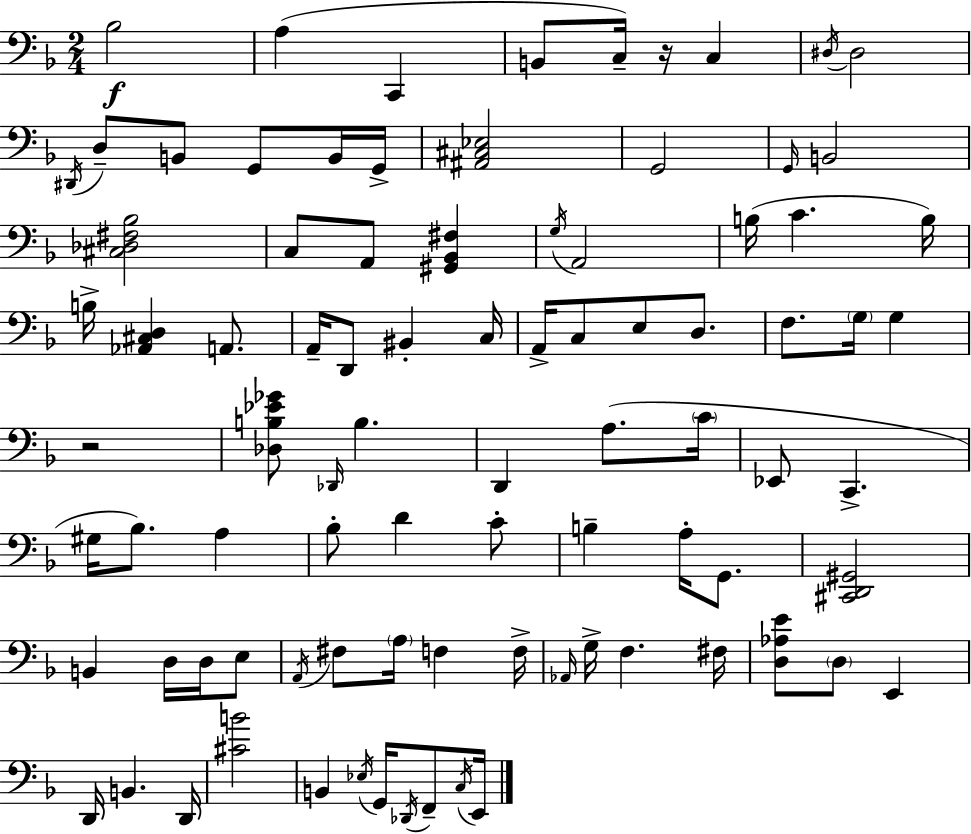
{
  \clef bass
  \numericTimeSignature
  \time 2/4
  \key d \minor
  bes2\f | a4( c,4 | b,8 c16--) r16 c4 | \acciaccatura { dis16 } dis2 | \break \acciaccatura { dis,16 } d8-- b,8 g,8 b,16 g,16-> | <ais, cis ees>2 | g,2 | \grace { g,16 } b,2 | \break <cis des fis bes>2 | c8 a,8 <gis, bes, fis>4 | \acciaccatura { g16 } a,2 | b16( c'4. b16) | \break b16-> <aes, cis d>4 a,8. | a,16-- d,8 bis,4-. c16 | a,16-> c8 e8 d8. | f8. \parenthesize g16 g4 | \break r2 | <des b ees' ges'>8 \grace { des,16 } b4. | d,4 a8.( \parenthesize c'16 | ees,8 c,4.-> | \break gis16 bes8.) a4 | bes8-. d'4 c'8-. | b4-- a16-. g,8. | <cis, d, gis,>2 | \break b,4 d16 d16 e8 | \acciaccatura { a,16 } fis8 \parenthesize a16 f4 f16-> | \grace { aes,16 } g16-> f4. fis16 | <d aes e'>8 \parenthesize d8 e,4 | \break d,16 b,4. d,16 | <cis' b'>2 | b,4 \acciaccatura { ees16 } g,16 \acciaccatura { des,16 } f,8-- \acciaccatura { c16 } e,16 | \bar "|."
}